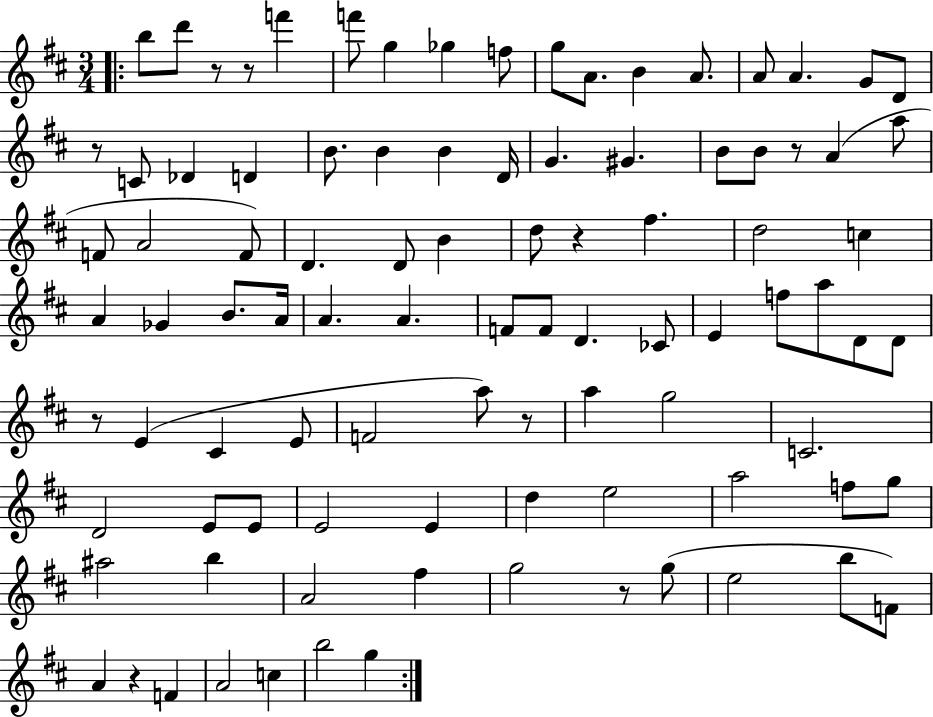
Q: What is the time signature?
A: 3/4